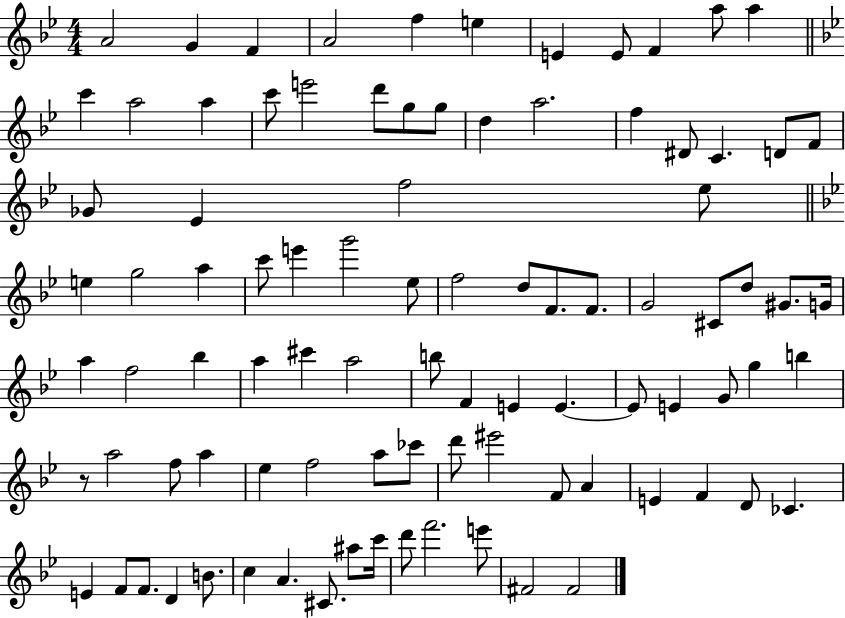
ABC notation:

X:1
T:
M:4/4
L:1/8
K:Bb
A4 G2 F2 | A4 f2 =e2 | =E2 =E F2 a a2 ||
K:Gm
c'2 a4 a2 | c' =e'4 d' g g | d2 a6 | f2 ^D C3 =D F |
_G E2 f4 e ||
K:Bb
=e2 g4 a2 | c' =e'2 g'4 _e | f4 d F3/2 F3/2 | G4 ^C d ^G3/2 =G/2 |
a2 f4 b2 | a2 ^c'2 a4 | =b F2 =E2 =E3- | =E =E2 G g2 =b2 |
z a4 f a2 | e2 f4 a _c' | d' ^e'4 F A2 | =E2 F2 D _C3 |
=E2 F F3/2 D2 =B3/2 | c2 A3 ^C3/2 ^a =c'/2 | d' f'6 =e' | ^F4 ^F4 |]